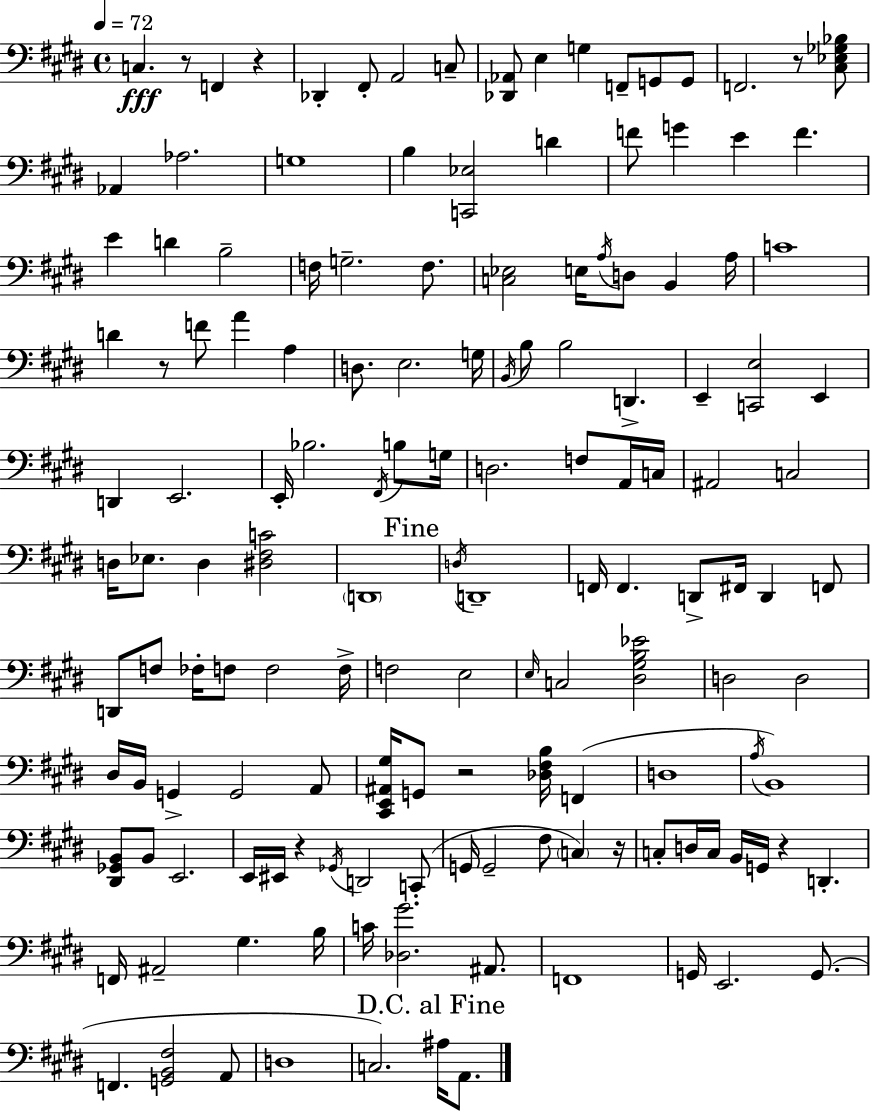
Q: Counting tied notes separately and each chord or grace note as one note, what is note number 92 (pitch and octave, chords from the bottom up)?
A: B2